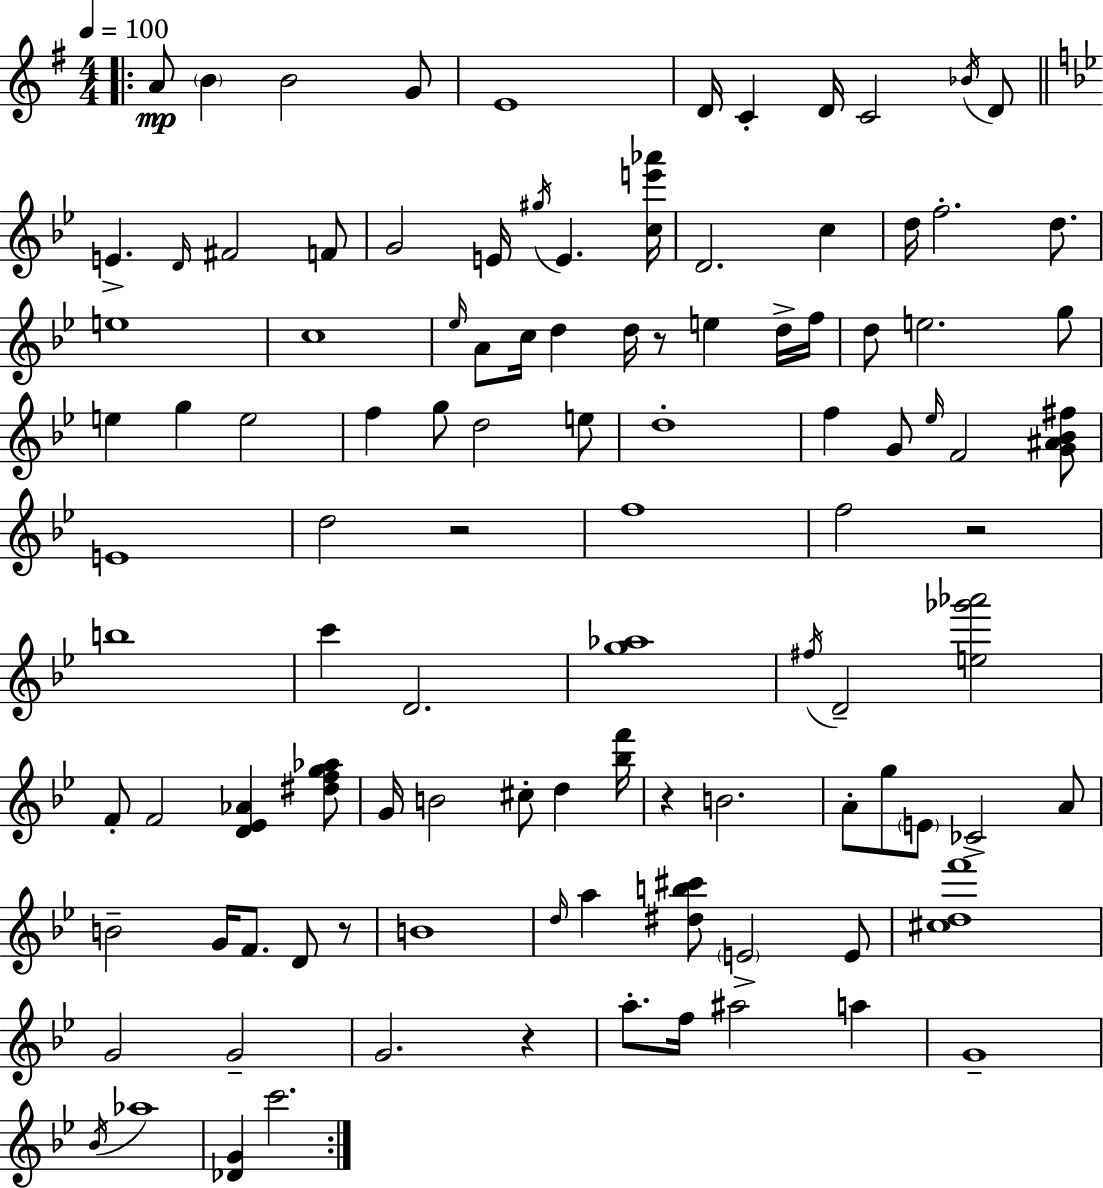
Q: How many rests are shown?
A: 6